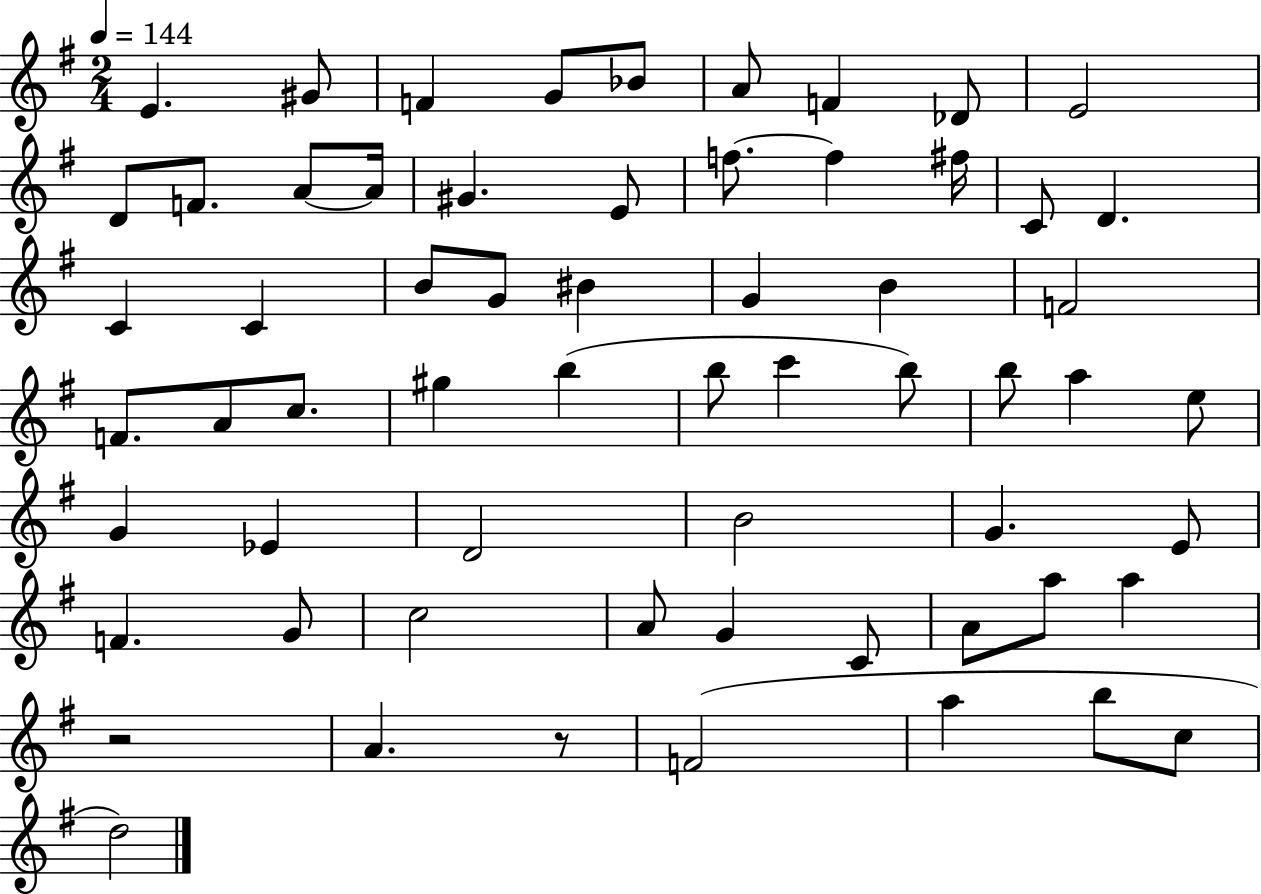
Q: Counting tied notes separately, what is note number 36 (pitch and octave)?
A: B5